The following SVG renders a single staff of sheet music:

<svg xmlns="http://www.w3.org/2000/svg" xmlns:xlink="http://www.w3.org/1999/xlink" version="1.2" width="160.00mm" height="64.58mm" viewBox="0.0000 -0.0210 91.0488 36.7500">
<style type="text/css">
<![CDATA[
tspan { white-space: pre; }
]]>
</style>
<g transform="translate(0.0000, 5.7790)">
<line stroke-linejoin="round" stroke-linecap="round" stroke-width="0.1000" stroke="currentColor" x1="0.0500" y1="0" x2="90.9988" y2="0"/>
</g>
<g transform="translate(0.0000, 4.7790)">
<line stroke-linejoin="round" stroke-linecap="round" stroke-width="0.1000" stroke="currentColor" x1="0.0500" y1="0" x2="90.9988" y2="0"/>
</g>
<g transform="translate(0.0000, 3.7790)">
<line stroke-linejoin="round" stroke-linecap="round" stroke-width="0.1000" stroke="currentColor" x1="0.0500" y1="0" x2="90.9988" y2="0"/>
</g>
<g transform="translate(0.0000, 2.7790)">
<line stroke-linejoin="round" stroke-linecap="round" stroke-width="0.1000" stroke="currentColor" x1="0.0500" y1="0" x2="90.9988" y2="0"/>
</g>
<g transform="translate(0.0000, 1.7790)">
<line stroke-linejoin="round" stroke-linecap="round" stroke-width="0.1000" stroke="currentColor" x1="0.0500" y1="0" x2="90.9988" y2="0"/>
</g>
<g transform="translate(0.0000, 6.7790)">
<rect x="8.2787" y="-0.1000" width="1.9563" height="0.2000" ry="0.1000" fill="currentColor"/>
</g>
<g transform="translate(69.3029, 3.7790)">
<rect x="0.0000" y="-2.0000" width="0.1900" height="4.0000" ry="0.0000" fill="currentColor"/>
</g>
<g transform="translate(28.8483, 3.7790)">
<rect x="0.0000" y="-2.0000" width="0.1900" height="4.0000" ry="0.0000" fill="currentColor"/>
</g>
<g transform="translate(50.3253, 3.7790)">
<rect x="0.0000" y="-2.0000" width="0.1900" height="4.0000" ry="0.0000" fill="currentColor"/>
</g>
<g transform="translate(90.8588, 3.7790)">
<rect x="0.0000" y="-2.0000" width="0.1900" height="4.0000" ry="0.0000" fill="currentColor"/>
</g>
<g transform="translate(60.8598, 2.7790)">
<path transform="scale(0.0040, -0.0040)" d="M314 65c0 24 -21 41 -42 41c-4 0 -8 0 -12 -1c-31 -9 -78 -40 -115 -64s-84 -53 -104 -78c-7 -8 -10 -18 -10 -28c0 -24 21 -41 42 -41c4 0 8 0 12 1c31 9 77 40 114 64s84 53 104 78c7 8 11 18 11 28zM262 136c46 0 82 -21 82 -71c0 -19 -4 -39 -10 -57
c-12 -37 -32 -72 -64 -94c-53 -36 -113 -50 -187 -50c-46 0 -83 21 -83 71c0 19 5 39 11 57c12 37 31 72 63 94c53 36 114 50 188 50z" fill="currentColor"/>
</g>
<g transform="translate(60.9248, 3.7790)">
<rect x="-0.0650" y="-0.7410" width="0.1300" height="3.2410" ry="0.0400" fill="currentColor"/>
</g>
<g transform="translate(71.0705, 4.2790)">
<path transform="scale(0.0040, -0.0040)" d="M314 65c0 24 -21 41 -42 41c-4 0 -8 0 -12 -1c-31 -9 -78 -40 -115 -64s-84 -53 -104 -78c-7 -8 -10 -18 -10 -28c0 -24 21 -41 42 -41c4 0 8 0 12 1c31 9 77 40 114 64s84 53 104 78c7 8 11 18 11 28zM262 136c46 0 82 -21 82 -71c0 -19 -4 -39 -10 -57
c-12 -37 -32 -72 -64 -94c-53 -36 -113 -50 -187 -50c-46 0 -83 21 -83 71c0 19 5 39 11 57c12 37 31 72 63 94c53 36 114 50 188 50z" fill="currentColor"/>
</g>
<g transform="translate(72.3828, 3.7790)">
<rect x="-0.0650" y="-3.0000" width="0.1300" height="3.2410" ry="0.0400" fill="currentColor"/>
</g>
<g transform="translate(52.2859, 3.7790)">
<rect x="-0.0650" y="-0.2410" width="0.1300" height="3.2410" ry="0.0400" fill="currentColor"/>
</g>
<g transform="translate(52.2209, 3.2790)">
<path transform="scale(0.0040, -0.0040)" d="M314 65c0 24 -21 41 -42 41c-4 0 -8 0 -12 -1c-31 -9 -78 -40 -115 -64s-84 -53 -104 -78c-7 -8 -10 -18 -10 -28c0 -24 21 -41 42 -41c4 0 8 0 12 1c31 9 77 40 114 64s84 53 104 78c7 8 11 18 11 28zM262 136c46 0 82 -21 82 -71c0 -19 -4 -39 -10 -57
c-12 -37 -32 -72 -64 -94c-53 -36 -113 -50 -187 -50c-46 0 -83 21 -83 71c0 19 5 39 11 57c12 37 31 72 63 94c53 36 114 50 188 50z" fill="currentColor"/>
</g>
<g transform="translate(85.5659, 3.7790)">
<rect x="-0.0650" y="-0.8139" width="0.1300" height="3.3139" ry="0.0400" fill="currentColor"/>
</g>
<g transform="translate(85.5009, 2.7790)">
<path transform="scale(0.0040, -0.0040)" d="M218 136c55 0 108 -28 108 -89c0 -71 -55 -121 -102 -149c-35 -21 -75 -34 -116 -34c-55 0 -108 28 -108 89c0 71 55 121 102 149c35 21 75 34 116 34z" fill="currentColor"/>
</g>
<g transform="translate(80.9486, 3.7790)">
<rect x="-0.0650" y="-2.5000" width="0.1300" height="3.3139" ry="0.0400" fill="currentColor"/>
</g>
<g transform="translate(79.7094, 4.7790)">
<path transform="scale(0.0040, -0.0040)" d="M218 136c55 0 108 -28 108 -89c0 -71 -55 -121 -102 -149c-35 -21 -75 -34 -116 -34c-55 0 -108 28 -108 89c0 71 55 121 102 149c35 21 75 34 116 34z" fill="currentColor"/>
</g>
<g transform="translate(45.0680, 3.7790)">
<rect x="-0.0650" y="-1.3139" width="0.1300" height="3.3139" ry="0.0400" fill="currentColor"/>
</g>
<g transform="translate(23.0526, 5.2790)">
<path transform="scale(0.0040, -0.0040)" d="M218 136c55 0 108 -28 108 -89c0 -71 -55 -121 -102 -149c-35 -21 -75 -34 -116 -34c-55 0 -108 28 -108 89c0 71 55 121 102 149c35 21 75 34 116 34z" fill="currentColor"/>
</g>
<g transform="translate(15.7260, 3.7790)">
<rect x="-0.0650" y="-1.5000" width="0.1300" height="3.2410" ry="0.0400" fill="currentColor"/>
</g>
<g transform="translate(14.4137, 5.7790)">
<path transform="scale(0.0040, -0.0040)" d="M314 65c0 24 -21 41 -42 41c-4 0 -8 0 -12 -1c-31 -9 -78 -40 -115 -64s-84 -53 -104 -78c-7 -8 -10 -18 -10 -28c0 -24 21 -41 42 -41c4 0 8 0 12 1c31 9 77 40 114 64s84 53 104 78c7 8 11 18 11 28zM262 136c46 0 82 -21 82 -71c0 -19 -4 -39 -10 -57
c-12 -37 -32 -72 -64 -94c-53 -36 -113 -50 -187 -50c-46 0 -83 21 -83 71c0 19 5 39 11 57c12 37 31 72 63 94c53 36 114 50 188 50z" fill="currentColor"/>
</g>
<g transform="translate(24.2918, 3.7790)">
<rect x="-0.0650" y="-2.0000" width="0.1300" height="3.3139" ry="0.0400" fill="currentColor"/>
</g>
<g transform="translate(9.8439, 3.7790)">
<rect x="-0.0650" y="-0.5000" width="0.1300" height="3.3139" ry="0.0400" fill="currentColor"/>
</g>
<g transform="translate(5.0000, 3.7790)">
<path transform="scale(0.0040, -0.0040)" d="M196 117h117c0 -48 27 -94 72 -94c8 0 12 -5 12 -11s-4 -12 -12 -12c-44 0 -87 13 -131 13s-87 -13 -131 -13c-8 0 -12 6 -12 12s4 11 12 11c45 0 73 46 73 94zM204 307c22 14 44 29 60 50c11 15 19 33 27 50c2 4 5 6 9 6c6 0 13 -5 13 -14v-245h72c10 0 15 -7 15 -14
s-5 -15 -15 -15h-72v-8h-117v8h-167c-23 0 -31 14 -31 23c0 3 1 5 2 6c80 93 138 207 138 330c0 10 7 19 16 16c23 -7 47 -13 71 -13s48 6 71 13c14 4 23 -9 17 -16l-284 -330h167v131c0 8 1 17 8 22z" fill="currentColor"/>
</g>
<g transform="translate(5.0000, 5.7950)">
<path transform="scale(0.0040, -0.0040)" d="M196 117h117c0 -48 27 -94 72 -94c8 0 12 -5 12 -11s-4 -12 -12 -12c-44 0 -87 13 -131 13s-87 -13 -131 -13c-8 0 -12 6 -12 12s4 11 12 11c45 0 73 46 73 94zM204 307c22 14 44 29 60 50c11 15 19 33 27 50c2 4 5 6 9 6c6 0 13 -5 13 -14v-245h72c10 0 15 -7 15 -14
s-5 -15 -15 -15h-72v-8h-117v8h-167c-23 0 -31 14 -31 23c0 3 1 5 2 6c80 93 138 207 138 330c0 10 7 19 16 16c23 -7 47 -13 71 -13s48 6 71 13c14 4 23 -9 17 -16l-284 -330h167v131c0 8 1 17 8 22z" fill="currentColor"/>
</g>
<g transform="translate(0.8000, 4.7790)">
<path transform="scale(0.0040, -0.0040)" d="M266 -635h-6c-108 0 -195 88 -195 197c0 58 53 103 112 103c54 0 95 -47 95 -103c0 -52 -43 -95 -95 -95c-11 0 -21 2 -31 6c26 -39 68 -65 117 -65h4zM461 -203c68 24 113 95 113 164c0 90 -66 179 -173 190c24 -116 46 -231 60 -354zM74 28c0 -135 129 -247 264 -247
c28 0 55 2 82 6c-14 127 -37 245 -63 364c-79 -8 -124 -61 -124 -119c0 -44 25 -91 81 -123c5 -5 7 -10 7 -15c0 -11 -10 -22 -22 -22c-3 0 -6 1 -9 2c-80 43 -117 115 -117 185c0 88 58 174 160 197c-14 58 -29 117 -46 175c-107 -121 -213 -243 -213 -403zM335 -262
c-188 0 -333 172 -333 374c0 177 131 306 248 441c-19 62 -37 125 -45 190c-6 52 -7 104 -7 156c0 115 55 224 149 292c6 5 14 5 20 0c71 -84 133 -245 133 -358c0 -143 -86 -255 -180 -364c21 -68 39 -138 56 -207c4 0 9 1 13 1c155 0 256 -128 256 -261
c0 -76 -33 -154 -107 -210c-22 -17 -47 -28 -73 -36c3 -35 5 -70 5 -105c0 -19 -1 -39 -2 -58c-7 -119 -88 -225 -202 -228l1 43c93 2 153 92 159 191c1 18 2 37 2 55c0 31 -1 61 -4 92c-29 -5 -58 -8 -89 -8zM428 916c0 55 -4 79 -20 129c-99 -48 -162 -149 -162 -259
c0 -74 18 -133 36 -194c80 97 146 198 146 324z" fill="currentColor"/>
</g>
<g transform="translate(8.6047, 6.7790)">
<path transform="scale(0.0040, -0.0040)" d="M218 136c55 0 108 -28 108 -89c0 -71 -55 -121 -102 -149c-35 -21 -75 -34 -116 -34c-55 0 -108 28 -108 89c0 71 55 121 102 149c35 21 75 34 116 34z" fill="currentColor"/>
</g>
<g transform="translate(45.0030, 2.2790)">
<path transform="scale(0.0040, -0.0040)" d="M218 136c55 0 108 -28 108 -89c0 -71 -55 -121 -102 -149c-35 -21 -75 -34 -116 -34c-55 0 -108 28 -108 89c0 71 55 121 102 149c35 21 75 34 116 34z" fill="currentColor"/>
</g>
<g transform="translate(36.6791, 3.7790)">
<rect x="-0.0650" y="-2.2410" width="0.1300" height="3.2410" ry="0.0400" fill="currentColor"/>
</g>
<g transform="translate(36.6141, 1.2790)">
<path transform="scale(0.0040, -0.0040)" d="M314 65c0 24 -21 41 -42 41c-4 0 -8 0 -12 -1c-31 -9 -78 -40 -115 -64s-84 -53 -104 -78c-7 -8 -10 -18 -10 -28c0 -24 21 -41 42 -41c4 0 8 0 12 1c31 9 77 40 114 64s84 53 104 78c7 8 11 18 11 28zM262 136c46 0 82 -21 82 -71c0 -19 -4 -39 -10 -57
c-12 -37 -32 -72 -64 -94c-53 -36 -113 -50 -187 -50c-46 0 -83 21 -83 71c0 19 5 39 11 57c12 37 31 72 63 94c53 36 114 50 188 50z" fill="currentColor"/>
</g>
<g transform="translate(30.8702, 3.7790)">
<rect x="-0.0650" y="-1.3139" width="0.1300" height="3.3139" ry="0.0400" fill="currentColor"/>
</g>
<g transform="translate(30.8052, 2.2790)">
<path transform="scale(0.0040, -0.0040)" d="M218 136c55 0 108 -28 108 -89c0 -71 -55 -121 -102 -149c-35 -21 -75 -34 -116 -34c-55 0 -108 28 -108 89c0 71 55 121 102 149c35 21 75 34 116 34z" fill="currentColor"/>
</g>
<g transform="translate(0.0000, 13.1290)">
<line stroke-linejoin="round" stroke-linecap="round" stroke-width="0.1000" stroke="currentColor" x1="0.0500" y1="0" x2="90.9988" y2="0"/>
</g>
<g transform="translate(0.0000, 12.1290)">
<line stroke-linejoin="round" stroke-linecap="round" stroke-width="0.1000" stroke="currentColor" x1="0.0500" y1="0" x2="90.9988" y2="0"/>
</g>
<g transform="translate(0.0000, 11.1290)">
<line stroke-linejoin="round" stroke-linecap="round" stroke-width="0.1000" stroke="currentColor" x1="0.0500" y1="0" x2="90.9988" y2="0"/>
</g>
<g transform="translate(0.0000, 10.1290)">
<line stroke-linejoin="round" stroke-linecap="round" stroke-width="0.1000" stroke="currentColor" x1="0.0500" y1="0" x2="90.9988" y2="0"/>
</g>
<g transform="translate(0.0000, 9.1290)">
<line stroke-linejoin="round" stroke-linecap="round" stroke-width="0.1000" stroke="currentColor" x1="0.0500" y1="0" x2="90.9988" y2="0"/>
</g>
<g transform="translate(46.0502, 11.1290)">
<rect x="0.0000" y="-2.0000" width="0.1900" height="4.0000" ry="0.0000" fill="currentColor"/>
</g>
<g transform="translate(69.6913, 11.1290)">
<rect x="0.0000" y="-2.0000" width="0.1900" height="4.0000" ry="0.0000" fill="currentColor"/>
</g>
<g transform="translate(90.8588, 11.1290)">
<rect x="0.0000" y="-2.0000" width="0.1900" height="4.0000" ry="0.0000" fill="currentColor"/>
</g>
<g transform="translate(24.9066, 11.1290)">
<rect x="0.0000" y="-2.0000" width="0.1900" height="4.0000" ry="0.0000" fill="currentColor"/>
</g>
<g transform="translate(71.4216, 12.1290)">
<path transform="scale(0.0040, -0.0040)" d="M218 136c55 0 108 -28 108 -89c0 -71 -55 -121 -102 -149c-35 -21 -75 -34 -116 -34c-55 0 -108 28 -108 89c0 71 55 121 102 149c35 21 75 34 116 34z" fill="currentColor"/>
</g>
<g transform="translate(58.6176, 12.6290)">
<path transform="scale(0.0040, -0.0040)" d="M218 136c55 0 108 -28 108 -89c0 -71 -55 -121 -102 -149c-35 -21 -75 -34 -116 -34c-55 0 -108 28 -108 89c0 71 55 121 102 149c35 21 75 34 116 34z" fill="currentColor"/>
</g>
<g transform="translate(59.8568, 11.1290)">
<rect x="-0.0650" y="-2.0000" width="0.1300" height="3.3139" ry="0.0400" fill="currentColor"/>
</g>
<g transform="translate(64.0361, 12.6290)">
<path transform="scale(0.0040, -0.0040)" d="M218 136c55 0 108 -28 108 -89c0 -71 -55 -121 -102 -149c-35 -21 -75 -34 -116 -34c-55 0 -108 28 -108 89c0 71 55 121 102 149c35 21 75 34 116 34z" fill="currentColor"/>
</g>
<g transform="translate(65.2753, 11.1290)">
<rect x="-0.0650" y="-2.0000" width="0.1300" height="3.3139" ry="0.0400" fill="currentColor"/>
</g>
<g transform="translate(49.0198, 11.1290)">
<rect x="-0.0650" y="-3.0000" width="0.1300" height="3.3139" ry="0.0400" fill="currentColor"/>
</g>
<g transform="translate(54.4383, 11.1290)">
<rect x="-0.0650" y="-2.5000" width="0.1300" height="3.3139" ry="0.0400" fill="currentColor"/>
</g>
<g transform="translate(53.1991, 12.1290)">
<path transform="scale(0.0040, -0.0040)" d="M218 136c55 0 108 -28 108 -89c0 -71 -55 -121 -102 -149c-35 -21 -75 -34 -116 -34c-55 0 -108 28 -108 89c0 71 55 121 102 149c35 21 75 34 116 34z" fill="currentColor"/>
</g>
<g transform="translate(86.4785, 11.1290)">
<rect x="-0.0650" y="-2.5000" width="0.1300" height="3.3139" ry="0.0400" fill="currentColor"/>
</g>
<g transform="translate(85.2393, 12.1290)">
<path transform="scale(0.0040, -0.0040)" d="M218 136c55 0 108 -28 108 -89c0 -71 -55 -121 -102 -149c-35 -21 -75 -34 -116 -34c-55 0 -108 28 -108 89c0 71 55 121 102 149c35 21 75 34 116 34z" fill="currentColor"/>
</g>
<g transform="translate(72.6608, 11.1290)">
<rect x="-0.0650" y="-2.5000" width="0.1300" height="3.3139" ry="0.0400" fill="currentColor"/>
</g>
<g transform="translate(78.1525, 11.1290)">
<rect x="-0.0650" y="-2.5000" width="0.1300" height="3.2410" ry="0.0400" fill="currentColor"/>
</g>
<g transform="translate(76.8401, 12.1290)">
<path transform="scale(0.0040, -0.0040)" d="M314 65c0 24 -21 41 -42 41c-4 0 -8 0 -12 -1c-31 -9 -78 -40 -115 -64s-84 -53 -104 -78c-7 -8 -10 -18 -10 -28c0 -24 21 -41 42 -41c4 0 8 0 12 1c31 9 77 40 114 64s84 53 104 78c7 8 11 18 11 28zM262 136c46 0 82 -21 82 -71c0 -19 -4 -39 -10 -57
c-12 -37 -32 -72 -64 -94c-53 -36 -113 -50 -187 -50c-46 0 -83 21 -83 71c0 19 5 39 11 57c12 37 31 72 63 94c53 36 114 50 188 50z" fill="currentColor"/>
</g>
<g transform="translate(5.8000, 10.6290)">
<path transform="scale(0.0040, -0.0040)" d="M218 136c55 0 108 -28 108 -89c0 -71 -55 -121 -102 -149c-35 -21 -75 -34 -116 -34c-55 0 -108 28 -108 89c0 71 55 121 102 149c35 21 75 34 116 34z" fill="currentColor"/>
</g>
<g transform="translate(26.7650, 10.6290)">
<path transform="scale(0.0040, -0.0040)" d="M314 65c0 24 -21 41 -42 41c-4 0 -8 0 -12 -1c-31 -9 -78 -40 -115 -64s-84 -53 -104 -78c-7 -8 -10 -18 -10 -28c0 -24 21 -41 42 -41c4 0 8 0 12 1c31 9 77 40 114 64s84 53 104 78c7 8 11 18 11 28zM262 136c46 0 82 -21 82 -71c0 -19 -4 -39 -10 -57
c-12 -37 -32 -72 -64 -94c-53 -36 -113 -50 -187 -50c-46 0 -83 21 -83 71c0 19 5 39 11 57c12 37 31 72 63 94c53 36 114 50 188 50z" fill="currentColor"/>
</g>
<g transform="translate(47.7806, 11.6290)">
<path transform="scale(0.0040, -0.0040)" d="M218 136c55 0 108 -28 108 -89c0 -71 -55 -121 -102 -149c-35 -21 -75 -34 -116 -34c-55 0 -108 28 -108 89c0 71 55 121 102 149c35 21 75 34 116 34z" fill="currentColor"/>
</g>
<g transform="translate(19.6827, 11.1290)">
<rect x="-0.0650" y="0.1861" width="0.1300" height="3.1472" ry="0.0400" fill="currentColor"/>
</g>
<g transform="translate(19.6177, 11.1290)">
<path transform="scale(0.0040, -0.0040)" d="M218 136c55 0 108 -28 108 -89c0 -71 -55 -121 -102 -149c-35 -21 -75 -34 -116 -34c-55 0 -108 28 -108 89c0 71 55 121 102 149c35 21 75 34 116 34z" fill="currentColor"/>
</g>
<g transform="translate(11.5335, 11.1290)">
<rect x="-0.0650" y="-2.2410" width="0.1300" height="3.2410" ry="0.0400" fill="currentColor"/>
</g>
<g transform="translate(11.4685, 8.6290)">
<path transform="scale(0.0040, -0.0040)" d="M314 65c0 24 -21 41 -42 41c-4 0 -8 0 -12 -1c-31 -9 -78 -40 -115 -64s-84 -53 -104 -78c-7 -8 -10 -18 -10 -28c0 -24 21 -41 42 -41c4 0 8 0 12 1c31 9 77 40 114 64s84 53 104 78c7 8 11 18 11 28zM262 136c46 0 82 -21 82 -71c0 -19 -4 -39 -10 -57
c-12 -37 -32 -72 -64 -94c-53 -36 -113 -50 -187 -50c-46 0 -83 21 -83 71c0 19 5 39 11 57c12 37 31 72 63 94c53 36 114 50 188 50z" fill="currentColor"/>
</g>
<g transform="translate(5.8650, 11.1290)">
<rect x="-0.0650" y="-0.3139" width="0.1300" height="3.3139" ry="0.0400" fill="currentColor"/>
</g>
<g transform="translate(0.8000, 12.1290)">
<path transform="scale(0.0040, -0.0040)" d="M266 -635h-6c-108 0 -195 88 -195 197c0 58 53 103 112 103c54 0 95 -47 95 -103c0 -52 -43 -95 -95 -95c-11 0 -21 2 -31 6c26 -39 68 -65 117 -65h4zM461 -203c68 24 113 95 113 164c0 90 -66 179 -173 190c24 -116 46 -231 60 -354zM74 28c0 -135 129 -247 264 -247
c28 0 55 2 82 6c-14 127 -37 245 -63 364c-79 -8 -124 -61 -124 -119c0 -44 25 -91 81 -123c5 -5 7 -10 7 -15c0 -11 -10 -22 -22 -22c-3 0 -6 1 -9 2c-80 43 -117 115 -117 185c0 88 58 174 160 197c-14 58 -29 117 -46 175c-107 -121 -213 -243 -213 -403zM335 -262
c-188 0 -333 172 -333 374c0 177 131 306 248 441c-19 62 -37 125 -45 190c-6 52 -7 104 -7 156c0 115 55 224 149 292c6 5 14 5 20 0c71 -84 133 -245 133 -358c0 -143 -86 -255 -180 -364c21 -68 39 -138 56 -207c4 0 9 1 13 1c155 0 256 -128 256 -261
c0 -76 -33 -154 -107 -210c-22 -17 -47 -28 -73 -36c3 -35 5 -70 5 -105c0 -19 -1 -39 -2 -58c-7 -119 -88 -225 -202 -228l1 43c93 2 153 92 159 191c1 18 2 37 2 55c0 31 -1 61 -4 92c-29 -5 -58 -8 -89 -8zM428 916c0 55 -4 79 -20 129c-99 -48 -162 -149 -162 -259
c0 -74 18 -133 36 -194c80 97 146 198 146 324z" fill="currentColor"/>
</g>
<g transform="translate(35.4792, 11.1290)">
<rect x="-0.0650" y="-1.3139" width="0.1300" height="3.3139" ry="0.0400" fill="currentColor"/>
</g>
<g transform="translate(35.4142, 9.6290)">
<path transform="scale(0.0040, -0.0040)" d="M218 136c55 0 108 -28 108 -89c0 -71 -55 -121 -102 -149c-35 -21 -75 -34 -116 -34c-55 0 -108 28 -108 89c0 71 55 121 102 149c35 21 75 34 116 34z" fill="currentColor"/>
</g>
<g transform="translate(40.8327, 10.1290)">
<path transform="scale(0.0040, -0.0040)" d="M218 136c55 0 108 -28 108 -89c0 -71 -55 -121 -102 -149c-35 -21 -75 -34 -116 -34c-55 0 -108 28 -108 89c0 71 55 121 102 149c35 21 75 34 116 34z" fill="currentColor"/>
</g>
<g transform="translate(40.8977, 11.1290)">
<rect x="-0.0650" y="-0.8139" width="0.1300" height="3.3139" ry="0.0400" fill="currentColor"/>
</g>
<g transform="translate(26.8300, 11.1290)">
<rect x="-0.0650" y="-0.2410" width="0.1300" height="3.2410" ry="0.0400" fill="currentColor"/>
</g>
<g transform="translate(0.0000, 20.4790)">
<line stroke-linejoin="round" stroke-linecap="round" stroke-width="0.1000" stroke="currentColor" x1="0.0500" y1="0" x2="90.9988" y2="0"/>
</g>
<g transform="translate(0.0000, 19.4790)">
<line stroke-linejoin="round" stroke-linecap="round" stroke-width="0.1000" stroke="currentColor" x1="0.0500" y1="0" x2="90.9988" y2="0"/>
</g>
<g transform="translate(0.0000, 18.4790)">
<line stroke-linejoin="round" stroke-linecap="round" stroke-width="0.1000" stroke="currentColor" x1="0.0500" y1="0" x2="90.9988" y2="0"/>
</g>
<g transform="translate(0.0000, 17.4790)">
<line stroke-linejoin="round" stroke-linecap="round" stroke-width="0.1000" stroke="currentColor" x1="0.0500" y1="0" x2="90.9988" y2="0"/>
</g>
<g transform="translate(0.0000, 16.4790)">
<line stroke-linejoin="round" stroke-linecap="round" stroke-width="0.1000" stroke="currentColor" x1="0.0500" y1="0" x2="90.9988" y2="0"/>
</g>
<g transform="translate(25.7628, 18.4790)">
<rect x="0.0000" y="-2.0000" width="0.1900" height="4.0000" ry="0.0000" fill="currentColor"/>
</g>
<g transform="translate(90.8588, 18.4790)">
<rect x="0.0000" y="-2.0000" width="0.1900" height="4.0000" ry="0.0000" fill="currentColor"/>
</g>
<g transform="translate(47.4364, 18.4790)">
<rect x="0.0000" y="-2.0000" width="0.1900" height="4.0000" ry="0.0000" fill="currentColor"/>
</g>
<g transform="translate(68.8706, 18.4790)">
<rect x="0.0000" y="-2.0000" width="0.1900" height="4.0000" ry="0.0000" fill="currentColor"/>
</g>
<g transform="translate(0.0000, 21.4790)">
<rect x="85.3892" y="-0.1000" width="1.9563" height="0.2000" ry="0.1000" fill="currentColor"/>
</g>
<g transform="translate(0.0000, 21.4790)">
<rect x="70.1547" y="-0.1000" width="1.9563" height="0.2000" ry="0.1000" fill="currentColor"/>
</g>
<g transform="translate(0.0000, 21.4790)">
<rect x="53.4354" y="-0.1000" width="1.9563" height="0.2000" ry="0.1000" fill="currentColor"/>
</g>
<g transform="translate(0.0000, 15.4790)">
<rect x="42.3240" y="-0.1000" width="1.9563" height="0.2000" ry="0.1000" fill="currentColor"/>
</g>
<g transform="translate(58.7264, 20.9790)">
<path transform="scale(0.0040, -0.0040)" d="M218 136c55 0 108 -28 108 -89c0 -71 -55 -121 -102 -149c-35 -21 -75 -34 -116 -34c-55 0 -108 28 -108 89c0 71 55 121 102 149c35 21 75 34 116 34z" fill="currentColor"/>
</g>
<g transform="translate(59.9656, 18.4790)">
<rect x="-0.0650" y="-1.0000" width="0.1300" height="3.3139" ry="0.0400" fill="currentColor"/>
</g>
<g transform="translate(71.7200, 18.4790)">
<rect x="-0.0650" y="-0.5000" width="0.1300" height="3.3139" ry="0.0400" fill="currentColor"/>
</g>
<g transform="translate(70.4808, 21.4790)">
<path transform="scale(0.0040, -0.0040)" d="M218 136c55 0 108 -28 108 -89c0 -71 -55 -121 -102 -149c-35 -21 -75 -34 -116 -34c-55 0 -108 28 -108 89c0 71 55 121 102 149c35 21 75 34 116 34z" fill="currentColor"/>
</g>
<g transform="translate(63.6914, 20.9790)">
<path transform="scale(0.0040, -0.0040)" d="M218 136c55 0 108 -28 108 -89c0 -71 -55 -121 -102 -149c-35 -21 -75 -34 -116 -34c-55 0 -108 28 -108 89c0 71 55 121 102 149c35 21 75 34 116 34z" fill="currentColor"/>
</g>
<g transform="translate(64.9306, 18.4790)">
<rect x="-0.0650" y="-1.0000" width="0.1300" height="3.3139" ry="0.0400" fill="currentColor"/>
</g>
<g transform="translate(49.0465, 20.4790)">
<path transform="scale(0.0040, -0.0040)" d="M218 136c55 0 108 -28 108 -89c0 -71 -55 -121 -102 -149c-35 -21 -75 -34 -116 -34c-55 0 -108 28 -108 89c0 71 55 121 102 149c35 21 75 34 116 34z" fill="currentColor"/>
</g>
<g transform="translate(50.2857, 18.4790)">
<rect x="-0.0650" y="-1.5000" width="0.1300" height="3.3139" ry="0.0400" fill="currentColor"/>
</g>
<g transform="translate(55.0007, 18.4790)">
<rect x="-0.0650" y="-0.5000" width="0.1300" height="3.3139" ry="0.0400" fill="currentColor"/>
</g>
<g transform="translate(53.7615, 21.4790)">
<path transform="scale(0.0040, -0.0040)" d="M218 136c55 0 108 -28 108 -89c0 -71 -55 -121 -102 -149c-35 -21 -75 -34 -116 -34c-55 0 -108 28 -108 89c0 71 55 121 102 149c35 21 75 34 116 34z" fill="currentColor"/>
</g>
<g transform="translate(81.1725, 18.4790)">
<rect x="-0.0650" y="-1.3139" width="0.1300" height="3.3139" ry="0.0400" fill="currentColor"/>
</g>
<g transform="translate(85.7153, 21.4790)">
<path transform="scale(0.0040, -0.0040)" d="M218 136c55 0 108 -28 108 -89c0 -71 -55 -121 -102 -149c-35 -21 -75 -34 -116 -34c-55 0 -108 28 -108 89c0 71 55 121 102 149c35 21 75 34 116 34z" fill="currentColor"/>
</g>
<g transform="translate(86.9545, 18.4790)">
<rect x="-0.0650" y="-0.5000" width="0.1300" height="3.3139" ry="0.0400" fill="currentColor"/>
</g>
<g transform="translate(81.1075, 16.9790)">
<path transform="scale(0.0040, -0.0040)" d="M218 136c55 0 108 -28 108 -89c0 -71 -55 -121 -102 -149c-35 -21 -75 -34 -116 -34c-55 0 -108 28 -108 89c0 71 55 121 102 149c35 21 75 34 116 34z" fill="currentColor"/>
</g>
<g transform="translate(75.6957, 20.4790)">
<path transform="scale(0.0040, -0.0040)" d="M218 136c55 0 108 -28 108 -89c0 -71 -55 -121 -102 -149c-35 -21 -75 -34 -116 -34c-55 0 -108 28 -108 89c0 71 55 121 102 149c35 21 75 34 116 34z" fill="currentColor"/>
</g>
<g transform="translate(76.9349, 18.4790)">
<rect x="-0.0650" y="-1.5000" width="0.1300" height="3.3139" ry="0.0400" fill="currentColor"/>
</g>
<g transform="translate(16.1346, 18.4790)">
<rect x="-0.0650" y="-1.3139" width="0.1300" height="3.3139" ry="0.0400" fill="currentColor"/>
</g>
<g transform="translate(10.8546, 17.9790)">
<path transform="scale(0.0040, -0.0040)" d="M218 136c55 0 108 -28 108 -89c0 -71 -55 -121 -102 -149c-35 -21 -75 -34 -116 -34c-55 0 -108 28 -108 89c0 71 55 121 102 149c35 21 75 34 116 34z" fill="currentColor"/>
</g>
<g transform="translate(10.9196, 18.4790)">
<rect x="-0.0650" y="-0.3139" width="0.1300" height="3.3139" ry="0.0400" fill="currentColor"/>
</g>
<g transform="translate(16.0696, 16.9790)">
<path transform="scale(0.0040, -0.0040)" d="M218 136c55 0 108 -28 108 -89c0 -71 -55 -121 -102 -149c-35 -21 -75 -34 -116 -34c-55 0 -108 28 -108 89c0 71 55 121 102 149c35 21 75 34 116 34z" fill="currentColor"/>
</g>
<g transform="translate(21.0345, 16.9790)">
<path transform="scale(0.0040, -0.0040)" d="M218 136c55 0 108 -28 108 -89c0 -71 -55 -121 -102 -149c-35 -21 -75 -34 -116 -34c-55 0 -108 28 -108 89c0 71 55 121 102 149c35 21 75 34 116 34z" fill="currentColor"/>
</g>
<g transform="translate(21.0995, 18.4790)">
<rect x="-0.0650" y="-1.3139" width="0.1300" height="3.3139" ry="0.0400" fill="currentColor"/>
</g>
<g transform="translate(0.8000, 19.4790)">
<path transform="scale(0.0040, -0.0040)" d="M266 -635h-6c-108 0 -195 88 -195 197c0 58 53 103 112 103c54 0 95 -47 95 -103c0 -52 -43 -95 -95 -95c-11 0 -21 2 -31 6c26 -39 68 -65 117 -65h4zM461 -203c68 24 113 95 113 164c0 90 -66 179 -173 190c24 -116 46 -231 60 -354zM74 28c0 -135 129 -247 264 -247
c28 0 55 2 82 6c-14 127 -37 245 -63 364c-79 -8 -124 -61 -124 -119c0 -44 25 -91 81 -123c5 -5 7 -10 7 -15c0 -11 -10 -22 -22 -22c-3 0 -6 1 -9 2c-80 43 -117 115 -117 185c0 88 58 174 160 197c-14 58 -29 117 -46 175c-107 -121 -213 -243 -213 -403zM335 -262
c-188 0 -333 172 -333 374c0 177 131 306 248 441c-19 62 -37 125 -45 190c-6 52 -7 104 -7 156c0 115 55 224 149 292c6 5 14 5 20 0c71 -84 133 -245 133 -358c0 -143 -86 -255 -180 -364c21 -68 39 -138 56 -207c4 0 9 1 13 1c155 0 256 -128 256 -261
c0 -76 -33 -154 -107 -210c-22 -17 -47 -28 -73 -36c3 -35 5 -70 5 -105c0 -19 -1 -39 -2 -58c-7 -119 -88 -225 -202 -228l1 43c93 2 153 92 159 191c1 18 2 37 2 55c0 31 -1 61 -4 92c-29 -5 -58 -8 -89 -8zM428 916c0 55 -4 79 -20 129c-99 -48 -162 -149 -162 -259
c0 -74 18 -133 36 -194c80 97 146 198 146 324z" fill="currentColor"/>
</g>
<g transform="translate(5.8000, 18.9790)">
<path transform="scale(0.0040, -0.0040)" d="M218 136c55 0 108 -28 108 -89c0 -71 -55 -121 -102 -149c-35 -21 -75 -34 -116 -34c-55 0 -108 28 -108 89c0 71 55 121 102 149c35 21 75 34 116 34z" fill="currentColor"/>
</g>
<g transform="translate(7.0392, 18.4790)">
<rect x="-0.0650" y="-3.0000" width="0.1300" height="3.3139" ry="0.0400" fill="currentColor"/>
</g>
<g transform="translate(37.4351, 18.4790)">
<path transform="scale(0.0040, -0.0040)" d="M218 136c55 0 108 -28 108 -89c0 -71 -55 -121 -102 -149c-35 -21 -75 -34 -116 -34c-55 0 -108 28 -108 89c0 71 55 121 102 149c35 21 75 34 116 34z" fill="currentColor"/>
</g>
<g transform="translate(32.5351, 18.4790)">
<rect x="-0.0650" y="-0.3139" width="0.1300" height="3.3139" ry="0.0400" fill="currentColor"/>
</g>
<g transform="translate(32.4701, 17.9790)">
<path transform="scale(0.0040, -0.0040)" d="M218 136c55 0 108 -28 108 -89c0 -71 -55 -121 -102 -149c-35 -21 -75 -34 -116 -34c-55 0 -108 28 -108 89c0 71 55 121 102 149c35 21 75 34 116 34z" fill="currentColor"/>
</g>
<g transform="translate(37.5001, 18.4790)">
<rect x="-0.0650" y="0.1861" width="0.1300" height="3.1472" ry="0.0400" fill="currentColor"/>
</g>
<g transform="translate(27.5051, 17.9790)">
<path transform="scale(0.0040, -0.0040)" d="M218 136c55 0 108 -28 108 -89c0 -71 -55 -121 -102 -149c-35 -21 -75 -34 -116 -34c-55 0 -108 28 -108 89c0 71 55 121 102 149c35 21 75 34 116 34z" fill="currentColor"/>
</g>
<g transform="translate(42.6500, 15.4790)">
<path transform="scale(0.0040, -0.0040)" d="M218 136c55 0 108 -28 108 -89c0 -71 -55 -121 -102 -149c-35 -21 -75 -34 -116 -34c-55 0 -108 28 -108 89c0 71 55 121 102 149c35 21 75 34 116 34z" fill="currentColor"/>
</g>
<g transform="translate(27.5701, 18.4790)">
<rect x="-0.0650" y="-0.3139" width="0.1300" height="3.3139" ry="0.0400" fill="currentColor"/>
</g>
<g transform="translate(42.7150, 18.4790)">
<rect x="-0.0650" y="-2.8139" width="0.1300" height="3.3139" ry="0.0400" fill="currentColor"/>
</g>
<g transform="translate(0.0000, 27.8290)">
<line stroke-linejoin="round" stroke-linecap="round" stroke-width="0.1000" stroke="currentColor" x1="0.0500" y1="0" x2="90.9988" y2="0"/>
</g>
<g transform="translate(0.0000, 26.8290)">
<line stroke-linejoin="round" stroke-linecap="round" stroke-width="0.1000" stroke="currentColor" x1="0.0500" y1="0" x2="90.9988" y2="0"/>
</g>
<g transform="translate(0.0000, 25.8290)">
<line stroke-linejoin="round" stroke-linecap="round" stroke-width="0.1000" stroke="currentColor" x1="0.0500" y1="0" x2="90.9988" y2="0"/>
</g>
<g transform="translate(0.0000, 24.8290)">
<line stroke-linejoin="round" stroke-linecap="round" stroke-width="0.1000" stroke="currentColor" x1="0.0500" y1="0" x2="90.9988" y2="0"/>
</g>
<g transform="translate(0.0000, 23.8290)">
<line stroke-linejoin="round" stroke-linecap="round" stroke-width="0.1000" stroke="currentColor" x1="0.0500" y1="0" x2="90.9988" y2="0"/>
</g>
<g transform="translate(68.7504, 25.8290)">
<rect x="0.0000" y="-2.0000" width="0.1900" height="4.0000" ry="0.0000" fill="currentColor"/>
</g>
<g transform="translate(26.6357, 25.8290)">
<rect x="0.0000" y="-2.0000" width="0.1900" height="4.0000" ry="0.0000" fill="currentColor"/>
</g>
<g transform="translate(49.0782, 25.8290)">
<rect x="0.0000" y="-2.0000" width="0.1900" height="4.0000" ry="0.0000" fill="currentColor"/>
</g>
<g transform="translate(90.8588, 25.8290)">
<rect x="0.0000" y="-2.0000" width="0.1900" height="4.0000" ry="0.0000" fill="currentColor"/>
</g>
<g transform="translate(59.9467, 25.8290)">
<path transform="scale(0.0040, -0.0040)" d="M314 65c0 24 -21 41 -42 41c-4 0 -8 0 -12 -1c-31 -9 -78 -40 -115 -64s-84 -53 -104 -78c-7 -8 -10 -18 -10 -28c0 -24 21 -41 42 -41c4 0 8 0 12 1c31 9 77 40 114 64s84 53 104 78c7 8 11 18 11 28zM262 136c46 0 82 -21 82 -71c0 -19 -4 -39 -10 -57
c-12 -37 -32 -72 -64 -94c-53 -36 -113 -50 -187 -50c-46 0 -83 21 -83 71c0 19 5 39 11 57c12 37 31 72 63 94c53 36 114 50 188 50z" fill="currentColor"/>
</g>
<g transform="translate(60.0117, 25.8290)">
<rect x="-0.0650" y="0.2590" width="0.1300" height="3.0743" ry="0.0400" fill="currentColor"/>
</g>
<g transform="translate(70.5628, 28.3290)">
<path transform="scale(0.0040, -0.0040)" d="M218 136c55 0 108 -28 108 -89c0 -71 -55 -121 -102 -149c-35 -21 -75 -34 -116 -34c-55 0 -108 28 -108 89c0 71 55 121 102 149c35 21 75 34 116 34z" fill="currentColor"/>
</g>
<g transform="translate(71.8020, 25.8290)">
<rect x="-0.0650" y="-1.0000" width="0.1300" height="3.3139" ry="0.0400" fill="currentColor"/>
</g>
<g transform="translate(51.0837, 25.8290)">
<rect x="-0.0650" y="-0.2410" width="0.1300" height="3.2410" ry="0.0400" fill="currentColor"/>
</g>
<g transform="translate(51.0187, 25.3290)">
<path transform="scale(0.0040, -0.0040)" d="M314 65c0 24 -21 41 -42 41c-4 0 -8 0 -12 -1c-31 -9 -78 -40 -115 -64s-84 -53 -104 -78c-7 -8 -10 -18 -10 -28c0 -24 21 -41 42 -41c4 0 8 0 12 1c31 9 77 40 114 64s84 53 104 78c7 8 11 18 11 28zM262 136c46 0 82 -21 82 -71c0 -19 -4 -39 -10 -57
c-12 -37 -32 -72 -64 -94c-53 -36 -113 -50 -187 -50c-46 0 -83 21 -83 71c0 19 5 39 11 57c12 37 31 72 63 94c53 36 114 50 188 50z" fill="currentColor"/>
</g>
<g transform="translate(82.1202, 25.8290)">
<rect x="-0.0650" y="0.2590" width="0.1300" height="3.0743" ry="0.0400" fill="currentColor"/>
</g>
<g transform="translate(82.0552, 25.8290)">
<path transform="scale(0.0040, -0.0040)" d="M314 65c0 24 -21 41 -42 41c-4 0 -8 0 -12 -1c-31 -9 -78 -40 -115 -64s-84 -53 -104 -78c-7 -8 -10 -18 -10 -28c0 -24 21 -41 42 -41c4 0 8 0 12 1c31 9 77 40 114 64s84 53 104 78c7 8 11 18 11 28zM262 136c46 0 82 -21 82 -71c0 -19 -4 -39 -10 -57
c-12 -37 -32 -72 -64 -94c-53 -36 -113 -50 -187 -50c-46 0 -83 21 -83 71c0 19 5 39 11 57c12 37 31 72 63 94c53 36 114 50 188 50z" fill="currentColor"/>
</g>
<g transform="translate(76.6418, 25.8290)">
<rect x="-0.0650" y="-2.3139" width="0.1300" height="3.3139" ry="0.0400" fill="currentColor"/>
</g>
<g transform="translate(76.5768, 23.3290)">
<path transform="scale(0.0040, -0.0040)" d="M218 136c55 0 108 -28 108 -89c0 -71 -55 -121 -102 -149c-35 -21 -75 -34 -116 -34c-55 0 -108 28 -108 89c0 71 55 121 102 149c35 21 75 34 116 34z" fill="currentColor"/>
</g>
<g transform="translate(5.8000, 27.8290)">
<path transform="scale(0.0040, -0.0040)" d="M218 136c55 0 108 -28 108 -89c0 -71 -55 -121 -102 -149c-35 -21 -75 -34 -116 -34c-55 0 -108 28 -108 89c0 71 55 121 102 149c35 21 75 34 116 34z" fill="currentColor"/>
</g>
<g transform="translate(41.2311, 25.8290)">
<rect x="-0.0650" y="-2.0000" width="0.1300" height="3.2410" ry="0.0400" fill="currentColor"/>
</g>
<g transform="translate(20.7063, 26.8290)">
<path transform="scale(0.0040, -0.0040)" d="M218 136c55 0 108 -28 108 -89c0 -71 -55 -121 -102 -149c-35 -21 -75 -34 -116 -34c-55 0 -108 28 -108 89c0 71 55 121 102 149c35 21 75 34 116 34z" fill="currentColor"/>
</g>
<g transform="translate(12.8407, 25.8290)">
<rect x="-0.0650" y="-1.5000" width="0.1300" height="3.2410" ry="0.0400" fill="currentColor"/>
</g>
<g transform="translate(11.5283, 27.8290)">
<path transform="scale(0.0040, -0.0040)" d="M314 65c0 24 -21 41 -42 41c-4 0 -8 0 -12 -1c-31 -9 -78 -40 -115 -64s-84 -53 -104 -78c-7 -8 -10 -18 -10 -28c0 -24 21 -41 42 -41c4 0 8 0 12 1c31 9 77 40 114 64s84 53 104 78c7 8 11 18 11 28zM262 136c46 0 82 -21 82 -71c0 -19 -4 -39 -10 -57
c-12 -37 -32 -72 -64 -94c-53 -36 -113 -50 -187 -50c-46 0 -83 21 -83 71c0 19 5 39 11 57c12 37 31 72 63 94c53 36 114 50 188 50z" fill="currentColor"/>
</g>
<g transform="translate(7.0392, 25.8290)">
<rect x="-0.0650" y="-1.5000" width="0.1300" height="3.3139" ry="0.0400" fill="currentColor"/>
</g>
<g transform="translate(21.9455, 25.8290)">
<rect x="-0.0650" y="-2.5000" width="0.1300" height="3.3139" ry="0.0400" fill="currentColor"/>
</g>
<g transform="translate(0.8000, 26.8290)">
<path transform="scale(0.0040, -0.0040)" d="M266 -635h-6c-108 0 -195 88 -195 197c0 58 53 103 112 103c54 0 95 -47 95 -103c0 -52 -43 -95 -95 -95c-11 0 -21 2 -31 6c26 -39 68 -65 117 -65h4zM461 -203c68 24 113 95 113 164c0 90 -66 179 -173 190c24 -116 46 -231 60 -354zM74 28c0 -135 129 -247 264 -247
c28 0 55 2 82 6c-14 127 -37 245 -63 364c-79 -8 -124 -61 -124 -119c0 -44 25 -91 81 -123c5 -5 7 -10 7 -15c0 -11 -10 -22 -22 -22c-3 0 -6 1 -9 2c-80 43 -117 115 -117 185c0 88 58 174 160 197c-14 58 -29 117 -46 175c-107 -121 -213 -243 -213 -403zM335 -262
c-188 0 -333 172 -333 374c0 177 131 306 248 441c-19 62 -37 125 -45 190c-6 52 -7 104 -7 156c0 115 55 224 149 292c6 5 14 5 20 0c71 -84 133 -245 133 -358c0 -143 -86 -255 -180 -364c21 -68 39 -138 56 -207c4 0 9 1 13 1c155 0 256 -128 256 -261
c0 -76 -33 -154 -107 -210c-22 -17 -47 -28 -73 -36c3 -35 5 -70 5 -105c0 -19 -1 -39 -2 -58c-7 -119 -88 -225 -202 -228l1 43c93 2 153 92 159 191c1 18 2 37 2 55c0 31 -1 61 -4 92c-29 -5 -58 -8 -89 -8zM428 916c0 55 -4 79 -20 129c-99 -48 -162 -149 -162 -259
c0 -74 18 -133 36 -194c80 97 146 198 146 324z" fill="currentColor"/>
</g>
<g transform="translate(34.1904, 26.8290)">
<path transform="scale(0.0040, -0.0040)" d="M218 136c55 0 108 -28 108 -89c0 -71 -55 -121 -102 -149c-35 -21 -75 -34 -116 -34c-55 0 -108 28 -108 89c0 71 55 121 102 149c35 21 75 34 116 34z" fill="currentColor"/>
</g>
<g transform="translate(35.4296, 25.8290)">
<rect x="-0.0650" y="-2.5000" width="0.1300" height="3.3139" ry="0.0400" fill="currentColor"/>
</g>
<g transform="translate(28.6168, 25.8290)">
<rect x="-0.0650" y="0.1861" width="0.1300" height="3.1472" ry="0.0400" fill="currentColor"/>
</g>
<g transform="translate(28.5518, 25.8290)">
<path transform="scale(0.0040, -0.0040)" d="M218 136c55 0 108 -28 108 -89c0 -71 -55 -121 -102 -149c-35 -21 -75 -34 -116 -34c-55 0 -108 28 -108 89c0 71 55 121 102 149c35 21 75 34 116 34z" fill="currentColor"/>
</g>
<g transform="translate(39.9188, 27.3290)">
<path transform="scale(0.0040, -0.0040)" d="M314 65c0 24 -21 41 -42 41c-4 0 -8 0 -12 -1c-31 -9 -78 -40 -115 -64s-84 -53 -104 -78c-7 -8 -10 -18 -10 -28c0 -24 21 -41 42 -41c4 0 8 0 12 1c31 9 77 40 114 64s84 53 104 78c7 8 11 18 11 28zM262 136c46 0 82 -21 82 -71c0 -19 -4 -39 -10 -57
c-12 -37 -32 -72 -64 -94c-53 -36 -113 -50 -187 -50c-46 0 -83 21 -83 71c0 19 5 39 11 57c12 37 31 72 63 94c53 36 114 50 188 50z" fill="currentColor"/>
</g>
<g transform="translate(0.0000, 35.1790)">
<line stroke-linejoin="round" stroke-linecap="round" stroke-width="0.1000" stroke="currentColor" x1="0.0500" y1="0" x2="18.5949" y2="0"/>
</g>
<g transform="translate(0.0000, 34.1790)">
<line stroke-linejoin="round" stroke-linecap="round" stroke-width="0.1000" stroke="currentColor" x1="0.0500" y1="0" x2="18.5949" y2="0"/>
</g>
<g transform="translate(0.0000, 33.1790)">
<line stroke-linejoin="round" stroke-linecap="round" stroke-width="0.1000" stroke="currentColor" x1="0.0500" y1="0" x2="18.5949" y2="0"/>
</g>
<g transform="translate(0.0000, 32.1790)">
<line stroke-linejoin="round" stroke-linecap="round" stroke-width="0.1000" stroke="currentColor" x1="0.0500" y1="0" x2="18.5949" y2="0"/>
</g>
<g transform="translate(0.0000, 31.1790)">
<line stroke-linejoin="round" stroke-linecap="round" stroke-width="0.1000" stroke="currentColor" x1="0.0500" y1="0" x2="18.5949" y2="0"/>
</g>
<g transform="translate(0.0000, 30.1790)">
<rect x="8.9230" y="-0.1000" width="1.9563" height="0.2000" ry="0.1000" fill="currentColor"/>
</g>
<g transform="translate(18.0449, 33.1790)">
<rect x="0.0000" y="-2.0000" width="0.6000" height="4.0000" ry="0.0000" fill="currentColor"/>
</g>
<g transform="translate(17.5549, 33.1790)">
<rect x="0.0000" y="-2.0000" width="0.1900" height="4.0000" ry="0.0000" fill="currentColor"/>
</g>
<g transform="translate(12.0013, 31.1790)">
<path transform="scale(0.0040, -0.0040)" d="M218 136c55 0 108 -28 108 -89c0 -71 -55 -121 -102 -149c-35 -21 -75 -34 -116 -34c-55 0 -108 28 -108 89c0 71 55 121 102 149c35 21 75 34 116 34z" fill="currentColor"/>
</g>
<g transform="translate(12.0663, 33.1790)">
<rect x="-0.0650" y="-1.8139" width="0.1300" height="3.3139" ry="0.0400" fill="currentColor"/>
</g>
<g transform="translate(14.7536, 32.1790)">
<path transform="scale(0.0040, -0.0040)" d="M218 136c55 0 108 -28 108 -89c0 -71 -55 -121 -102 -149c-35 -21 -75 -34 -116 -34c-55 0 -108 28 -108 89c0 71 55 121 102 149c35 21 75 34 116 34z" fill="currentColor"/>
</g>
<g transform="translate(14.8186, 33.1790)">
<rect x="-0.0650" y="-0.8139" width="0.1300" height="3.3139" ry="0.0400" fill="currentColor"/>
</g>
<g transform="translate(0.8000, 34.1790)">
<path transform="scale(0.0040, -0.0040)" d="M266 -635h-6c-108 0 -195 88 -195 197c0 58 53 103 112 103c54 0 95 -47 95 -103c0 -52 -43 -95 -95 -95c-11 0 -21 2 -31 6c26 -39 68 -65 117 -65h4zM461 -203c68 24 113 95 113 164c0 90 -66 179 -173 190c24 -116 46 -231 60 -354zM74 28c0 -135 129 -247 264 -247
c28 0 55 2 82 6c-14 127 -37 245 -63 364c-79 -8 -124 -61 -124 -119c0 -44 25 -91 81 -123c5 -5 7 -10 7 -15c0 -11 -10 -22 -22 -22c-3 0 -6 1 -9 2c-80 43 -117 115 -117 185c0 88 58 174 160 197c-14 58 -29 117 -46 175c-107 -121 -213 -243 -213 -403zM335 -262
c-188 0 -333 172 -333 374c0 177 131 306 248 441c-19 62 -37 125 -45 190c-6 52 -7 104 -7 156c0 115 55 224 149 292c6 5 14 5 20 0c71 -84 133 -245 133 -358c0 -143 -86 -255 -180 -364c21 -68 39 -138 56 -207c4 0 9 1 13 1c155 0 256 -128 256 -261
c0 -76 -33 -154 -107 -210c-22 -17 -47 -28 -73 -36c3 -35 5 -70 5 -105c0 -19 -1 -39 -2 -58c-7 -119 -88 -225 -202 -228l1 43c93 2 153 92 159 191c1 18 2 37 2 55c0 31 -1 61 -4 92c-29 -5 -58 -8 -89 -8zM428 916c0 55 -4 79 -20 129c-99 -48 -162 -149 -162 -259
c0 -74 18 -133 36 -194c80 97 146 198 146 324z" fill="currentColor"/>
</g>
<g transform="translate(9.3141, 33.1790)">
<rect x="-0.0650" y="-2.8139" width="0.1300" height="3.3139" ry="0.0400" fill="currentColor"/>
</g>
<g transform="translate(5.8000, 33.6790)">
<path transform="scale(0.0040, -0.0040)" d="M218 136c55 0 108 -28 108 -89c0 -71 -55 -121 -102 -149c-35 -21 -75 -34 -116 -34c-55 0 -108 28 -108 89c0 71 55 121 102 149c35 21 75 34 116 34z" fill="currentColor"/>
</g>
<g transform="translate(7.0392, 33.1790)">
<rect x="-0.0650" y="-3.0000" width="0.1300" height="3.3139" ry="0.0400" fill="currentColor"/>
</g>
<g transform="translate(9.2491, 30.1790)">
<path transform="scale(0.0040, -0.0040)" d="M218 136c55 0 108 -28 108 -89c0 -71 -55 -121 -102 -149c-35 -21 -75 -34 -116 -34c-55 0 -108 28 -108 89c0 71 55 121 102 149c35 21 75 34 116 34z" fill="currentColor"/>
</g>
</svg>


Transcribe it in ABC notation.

X:1
T:
M:4/4
L:1/8
K:C
C2 E4 F2 | e2 g4 e2 | c4 d4 | A4 G2 d2 |
c2 g4 B2 | c4 e2 d2 | A2 G2 F2 F2 | G2 G4 G2 |
A2 c2 e2 e2 | c2 c2 B2 a2 | E2 C2 D2 D2 | C2 E2 e2 C2 |
E2 E4 G2 | B2 G2 F4 | c4 B4 | D2 g2 B4 |
A2 a2 f2 d2 |]